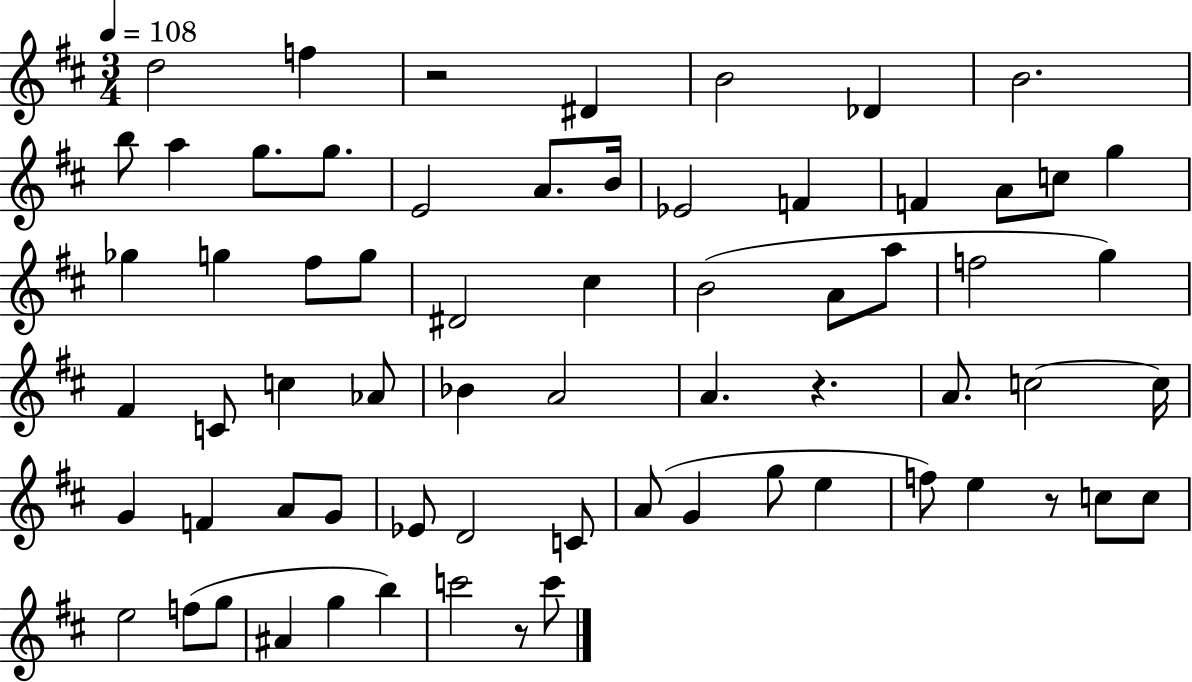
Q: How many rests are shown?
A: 4